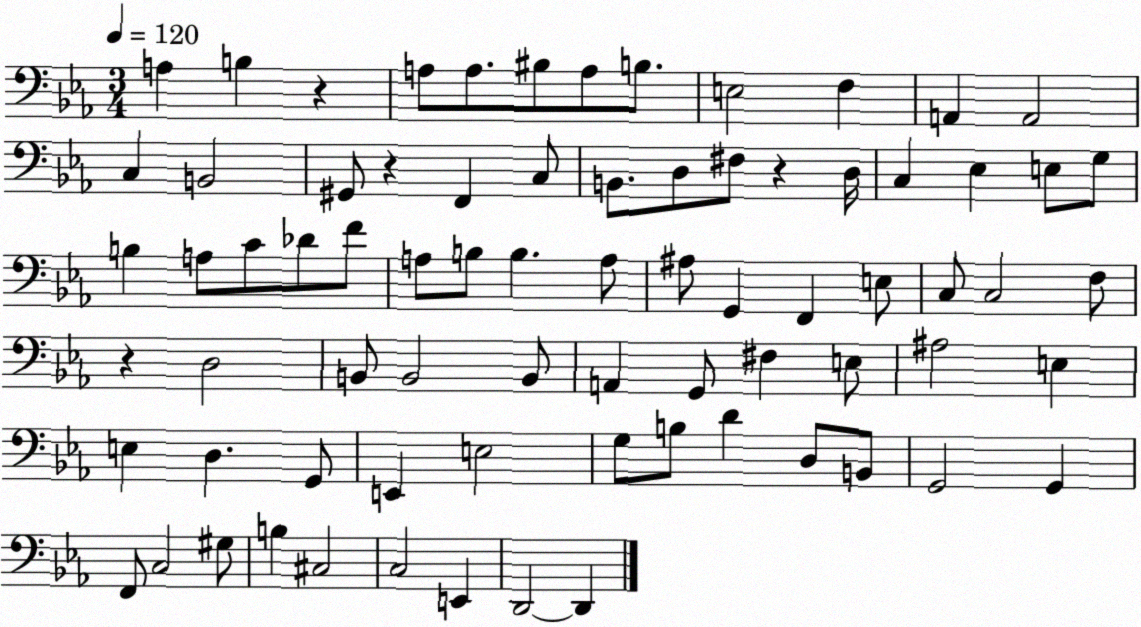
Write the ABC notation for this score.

X:1
T:
M:3/4
L:1/8
Q:1/4=120
K:Eb clef=bass
=A,2 =B,2 z2 | =A, =A,3/2 ^B, =A, =B,3/2 | =E,4 F,2 | =A,,2 =A,,4 |
C,2 =B,,4 | ^G,, z2 F,,2 C, | =B,,3/2 D, ^F, z2 D,/2 | C,2 E,2 =E, G, |
=B,2 =A, C _D F | =A, =B, =B,3 =A, | ^A, G,,2 F,,2 =E, | C, C,4 F, |
z2 D,4 | =B,, =B,,4 =B,, | =A,,2 G,, ^F,2 =E, | ^A,4 =E,2 |
=E,2 D,3 G,, | =E,,2 =E,4 | G, =B, D2 D, =B,, | G,,4 G,,2 |
F,, C,4 ^G, | =B,2 ^C,4 | C,4 =E,,2 | D,,4- D,,2 |]